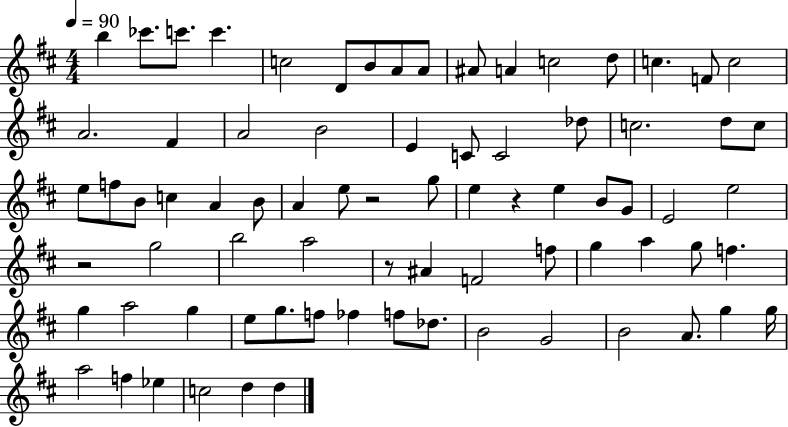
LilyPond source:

{
  \clef treble
  \numericTimeSignature
  \time 4/4
  \key d \major
  \tempo 4 = 90
  b''4 ces'''8. c'''8. c'''4. | c''2 d'8 b'8 a'8 a'8 | ais'8 a'4 c''2 d''8 | c''4. f'8 c''2 | \break a'2. fis'4 | a'2 b'2 | e'4 c'8 c'2 des''8 | c''2. d''8 c''8 | \break e''8 f''8 b'8 c''4 a'4 b'8 | a'4 e''8 r2 g''8 | e''4 r4 e''4 b'8 g'8 | e'2 e''2 | \break r2 g''2 | b''2 a''2 | r8 ais'4 f'2 f''8 | g''4 a''4 g''8 f''4. | \break g''4 a''2 g''4 | e''8 g''8. f''8 fes''4 f''8 des''8. | b'2 g'2 | b'2 a'8. g''4 g''16 | \break a''2 f''4 ees''4 | c''2 d''4 d''4 | \bar "|."
}